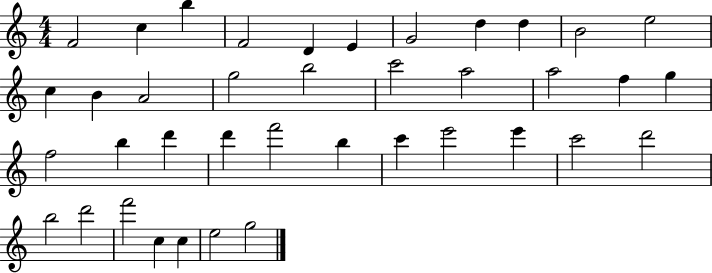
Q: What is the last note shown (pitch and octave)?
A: G5